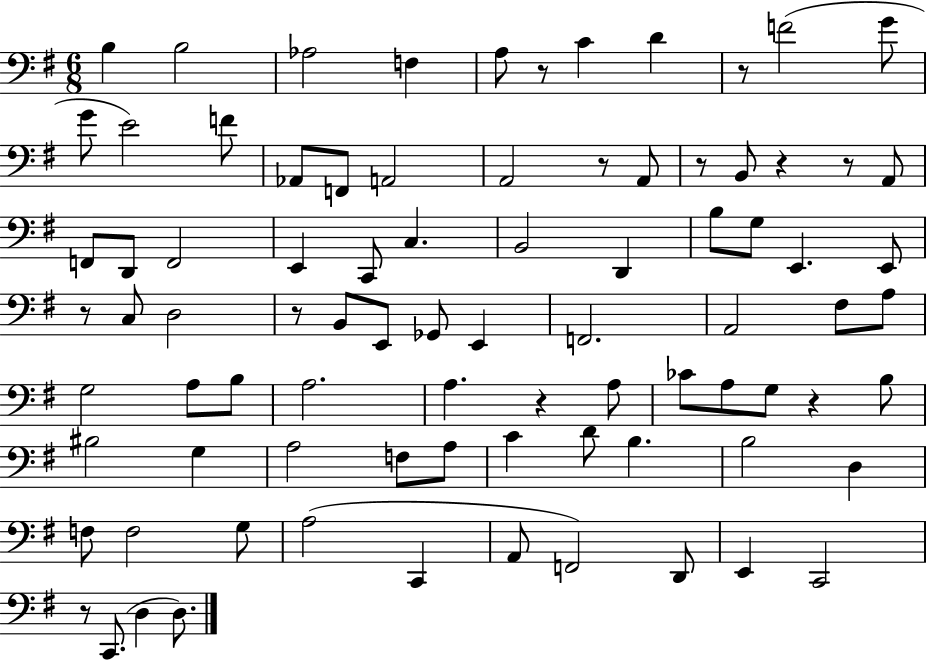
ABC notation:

X:1
T:
M:6/8
L:1/8
K:G clef=bass
B,2 B,4 | _A,4 =F,2 | A, z C2 D2 | z (=F4 G |
G E4) =F | _A,, =F,, =A,,4 | A,,4 z A,, | z B,, z2 z A,, |
=F,, D,, =F,,4 | E,,2 C,, C,3 | B,,4 D,,2 | B, G, E,,3 E,, |
z C, D,4 | z B,, E,, _G,, E,,2 | =F,,6 | A,,4 F, A, |
G,4 A, B, | A,6 | A,3 z2 A, | _C A, G, z2 B, |
^B,4 G,2 | A,4 =F, A, | C2 D B,3 | B,4 D,2 |
=F, =F,4 G, | (A,4 C,,2 | A,, =F,,4) D,, | E,,2 C,,4 |
z (C,,3/2 D,2 D,3/2) |]